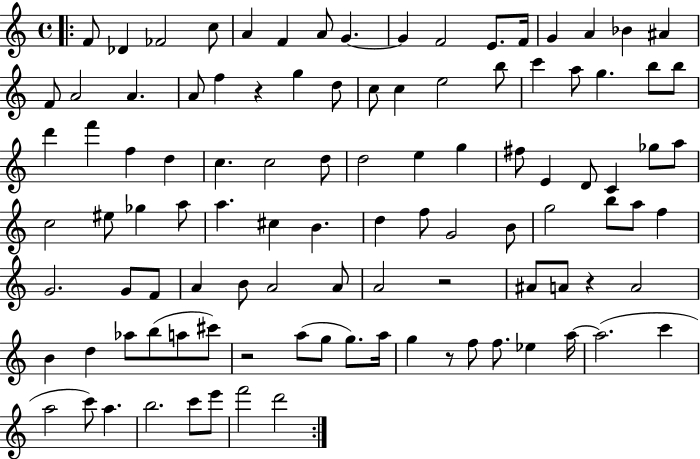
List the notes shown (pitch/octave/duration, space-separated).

F4/e Db4/q Fb4/h C5/e A4/q F4/q A4/e G4/q. G4/q F4/h E4/e. F4/s G4/q A4/q Bb4/q A#4/q F4/e A4/h A4/q. A4/e F5/q R/q G5/q D5/e C5/e C5/q E5/h B5/e C6/q A5/e G5/q. B5/e B5/e D6/q F6/q F5/q D5/q C5/q. C5/h D5/e D5/h E5/q G5/q F#5/e E4/q D4/e C4/q Gb5/e A5/e C5/h E#5/e Gb5/q A5/e A5/q. C#5/q B4/q. D5/q F5/e G4/h B4/e G5/h B5/e A5/e F5/q G4/h. G4/e F4/e A4/q B4/e A4/h A4/e A4/h R/h A#4/e A4/e R/q A4/h B4/q D5/q Ab5/e B5/e A5/e C#6/e R/h A5/e G5/e G5/e. A5/s G5/q R/e F5/e F5/e. Eb5/q A5/s A5/h. C6/q A5/h C6/e A5/q. B5/h. C6/e E6/e F6/h D6/h